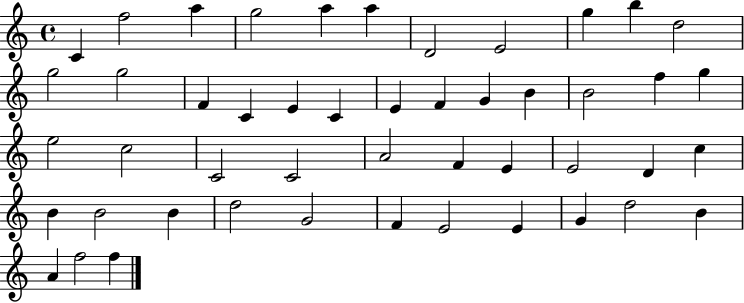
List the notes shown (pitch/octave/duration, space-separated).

C4/q F5/h A5/q G5/h A5/q A5/q D4/h E4/h G5/q B5/q D5/h G5/h G5/h F4/q C4/q E4/q C4/q E4/q F4/q G4/q B4/q B4/h F5/q G5/q E5/h C5/h C4/h C4/h A4/h F4/q E4/q E4/h D4/q C5/q B4/q B4/h B4/q D5/h G4/h F4/q E4/h E4/q G4/q D5/h B4/q A4/q F5/h F5/q